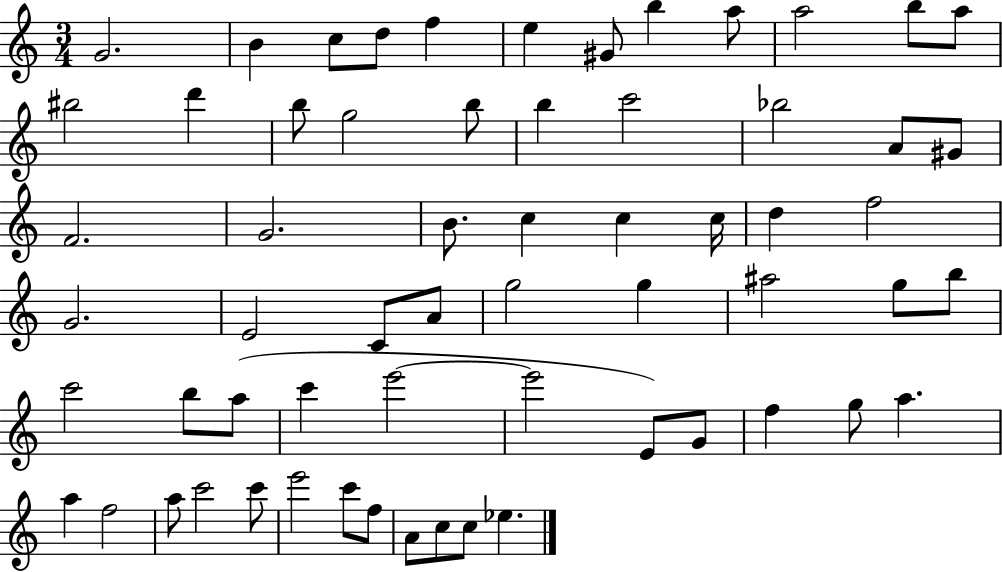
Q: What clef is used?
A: treble